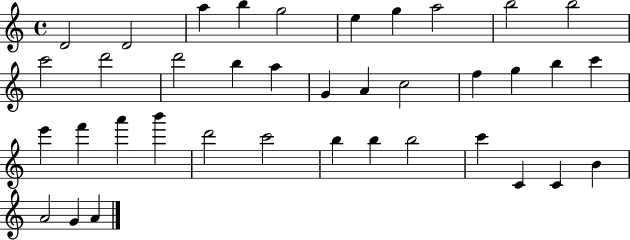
X:1
T:
M:C
L:1/8
K:C
D4 D4 | a2 b2 g4 | e2 g2 a4 | b4 b4 |
c'4 d'4 | d'4 b2 a2 | G2 A2 c4 | f2 g2 b2 c'2 |
e'2 f'2 a'2 b'2 | d'4 c'4 | b2 b2 b4 | c'2 C2 C2 B2 |
A4 G2 A2 |]